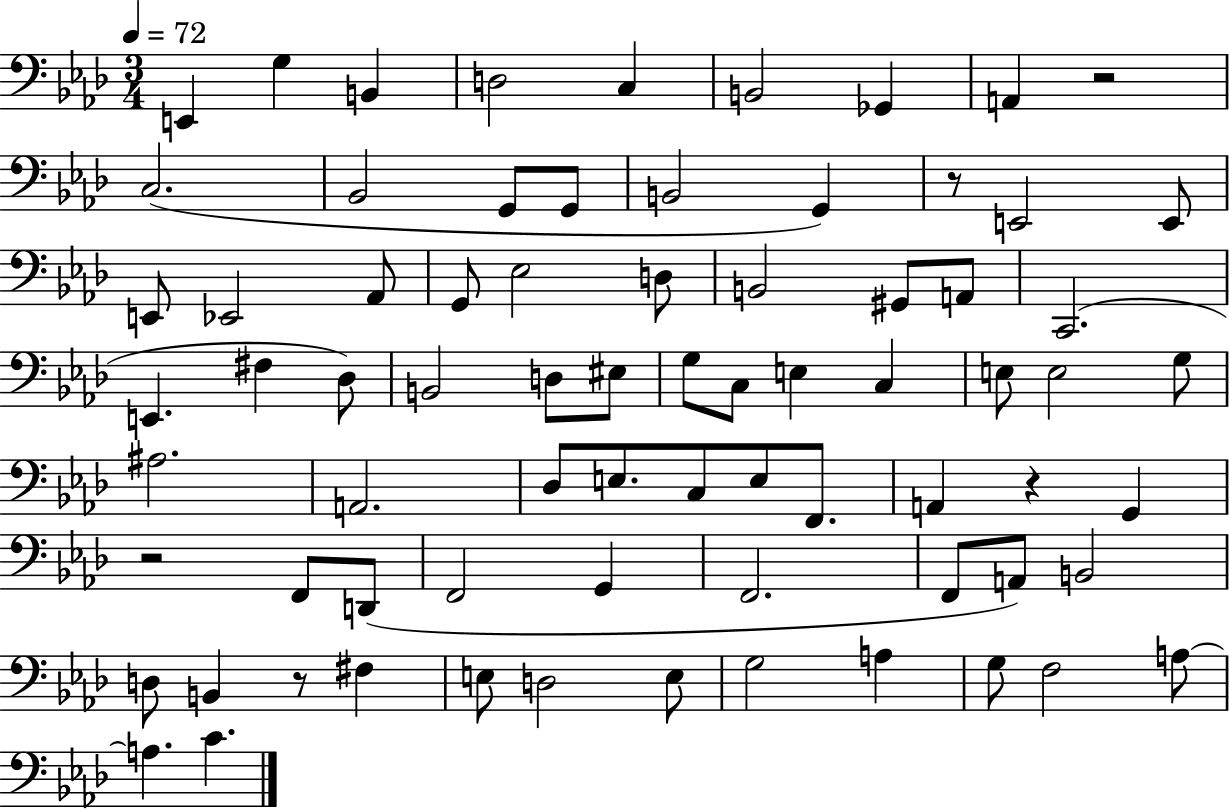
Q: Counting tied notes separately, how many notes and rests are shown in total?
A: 74